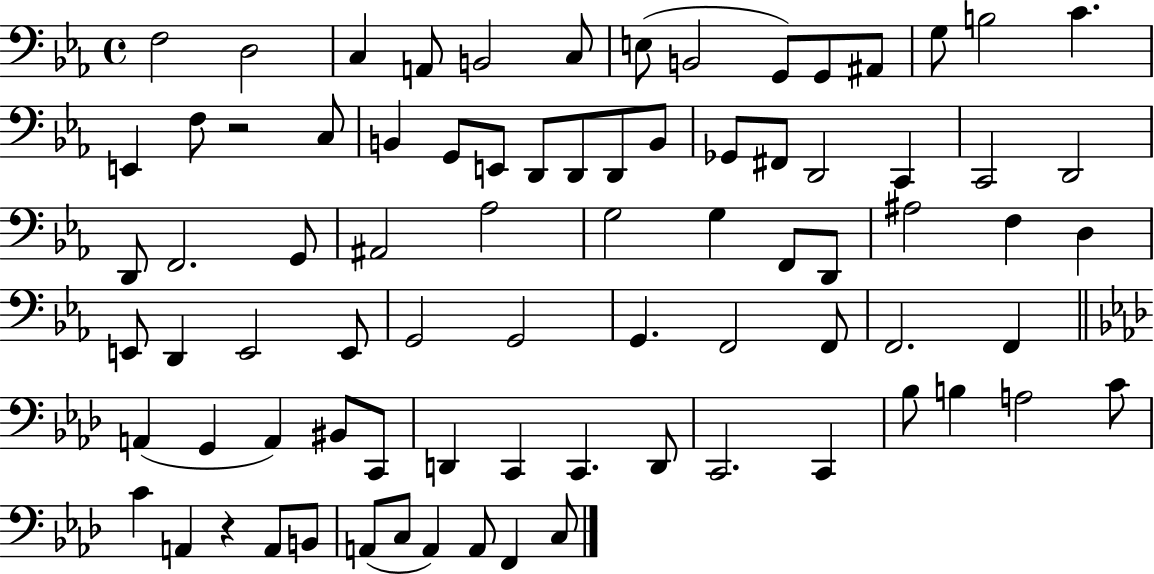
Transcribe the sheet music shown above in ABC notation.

X:1
T:
M:C
L:1/8
K:Eb clef=bass
F,4 D,4 | C,2 =A,, =B,,4 C, | (=E, =B,,4 G,,) G,, ^A,, | G, =B,4 C3 |
=E,,2 F, z4 C, | =B,,2 G,, =E,, D,, D,, D,, =B,, | _G,, ^F,, D,,4 C,,2 | C,,4 D,,4 |
D,, F,,6 G,, | ^A,,4 _A,4 | G,4 G,2 F,, D,, | ^A,4 F,2 D,2 |
=E,, D,,2 =E,,4 =E,, | G,,4 G,,4 | G,,3 F,,4 F,, | F,,6 F,,2 ||
K:Ab clef=bass
(=A,,2 G,,2 =A,,2) ^B,, C,, | =D,,2 C,,2 C,,3 =D,, | C,,6 C,,2 | B, =B,2 =A,4 C |
C2 =A,,2 z2 =A,, =B,, | (=A,, C, =A,,2) =A,, F,,2 C, |]